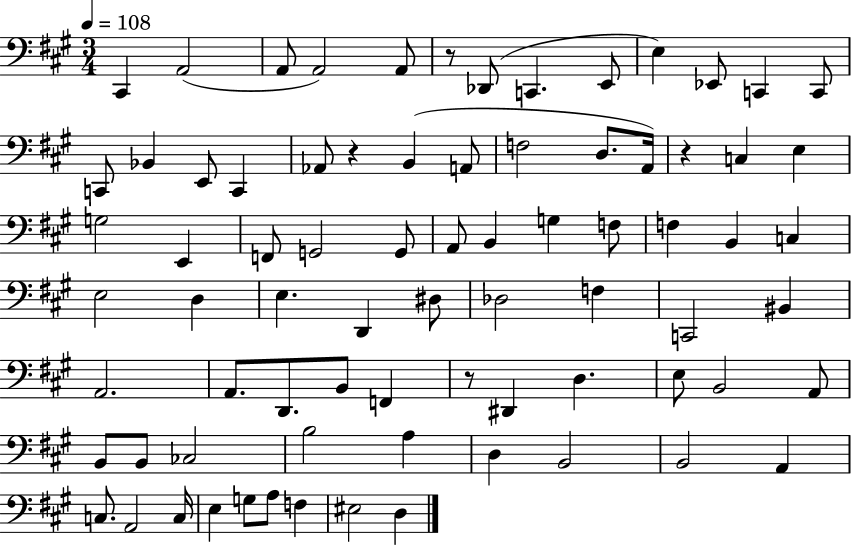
{
  \clef bass
  \numericTimeSignature
  \time 3/4
  \key a \major
  \tempo 4 = 108
  cis,4 a,2( | a,8 a,2) a,8 | r8 des,8( c,4. e,8 | e4) ees,8 c,4 c,8 | \break c,8 bes,4 e,8 c,4 | aes,8 r4 b,4( a,8 | f2 d8. a,16) | r4 c4 e4 | \break g2 e,4 | f,8 g,2 g,8 | a,8 b,4 g4 f8 | f4 b,4 c4 | \break e2 d4 | e4. d,4 dis8 | des2 f4 | c,2 bis,4 | \break a,2. | a,8. d,8. b,8 f,4 | r8 dis,4 d4. | e8 b,2 a,8 | \break b,8 b,8 ces2 | b2 a4 | d4 b,2 | b,2 a,4 | \break c8. a,2 c16 | e4 g8 a8 f4 | eis2 d4 | \bar "|."
}